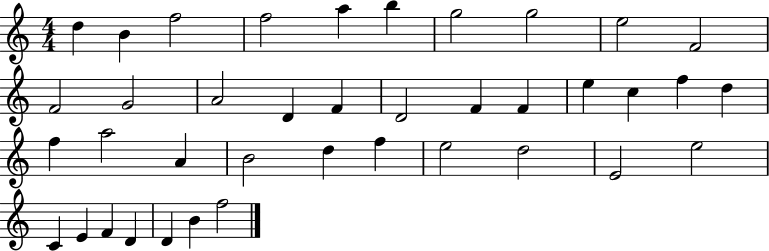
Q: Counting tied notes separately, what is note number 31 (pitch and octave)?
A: E4